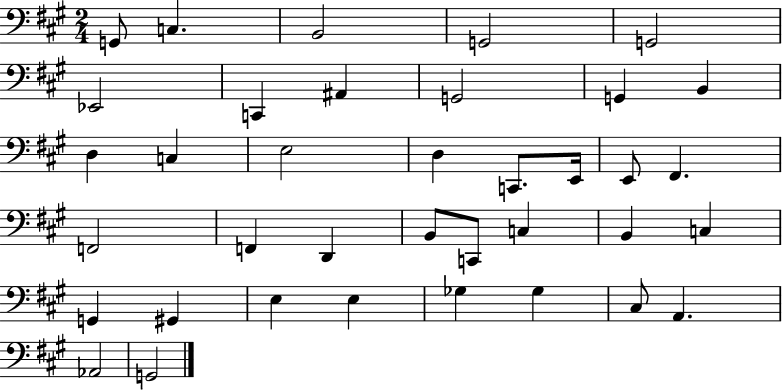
{
  \clef bass
  \numericTimeSignature
  \time 2/4
  \key a \major
  g,8 c4. | b,2 | g,2 | g,2 | \break ees,2 | c,4 ais,4 | g,2 | g,4 b,4 | \break d4 c4 | e2 | d4 c,8. e,16 | e,8 fis,4. | \break f,2 | f,4 d,4 | b,8 c,8 c4 | b,4 c4 | \break g,4 gis,4 | e4 e4 | ges4 ges4 | cis8 a,4. | \break aes,2 | g,2 | \bar "|."
}